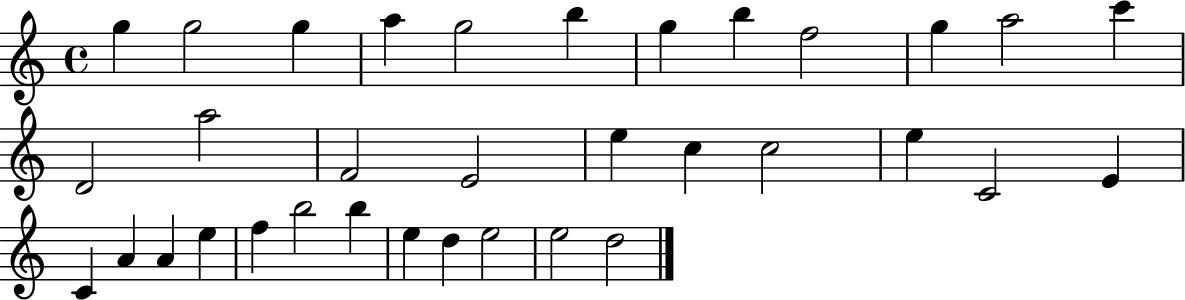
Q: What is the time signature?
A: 4/4